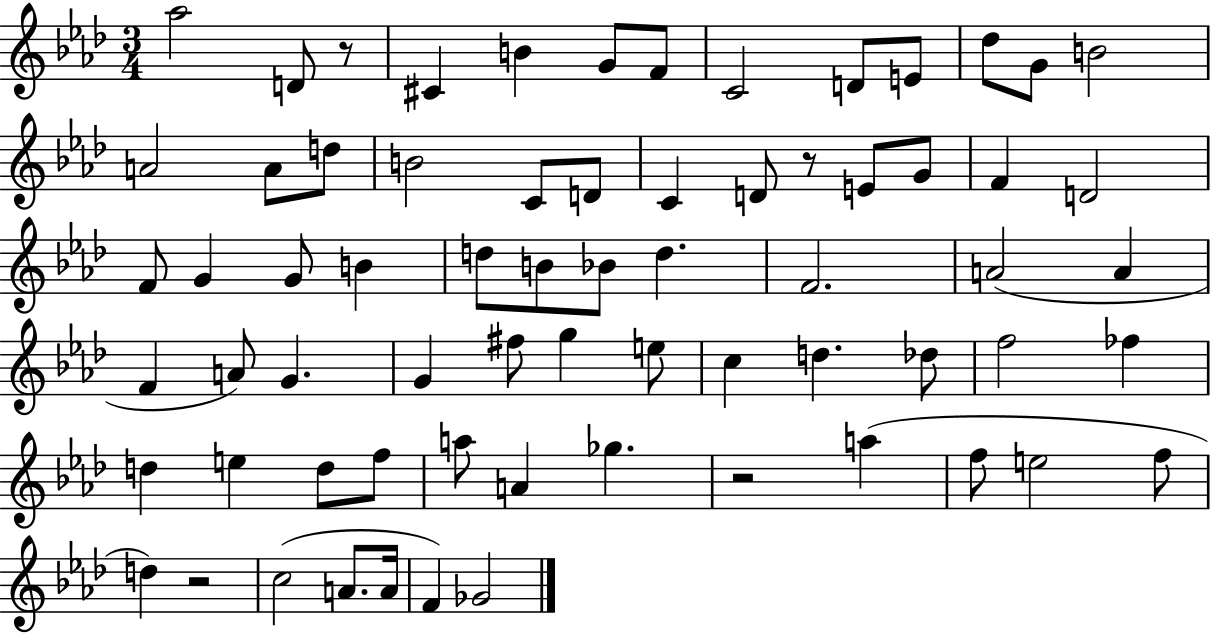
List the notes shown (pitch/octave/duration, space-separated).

Ab5/h D4/e R/e C#4/q B4/q G4/e F4/e C4/h D4/e E4/e Db5/e G4/e B4/h A4/h A4/e D5/e B4/h C4/e D4/e C4/q D4/e R/e E4/e G4/e F4/q D4/h F4/e G4/q G4/e B4/q D5/e B4/e Bb4/e D5/q. F4/h. A4/h A4/q F4/q A4/e G4/q. G4/q F#5/e G5/q E5/e C5/q D5/q. Db5/e F5/h Fb5/q D5/q E5/q D5/e F5/e A5/e A4/q Gb5/q. R/h A5/q F5/e E5/h F5/e D5/q R/h C5/h A4/e. A4/s F4/q Gb4/h